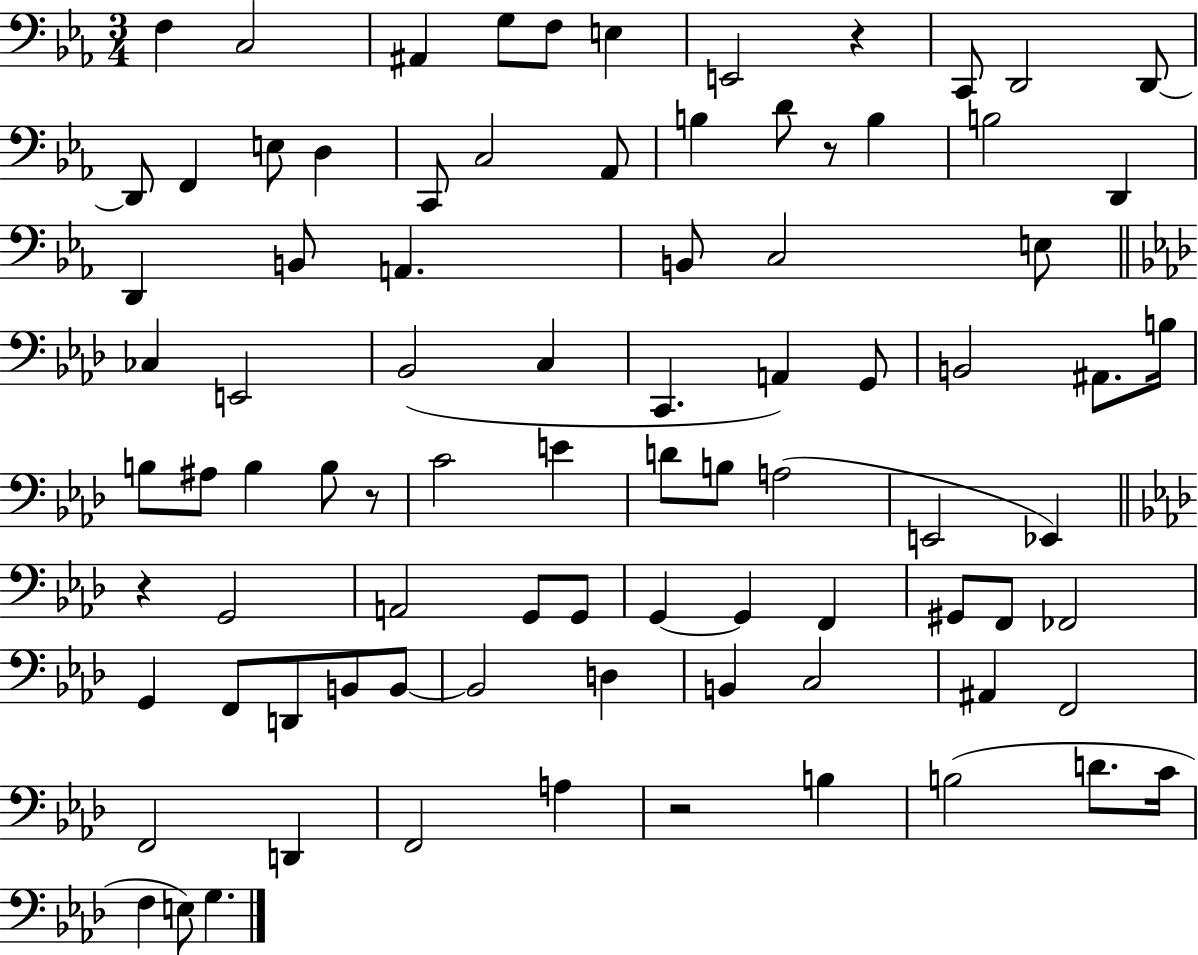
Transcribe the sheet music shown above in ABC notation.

X:1
T:
M:3/4
L:1/8
K:Eb clef=bass
F,2 C,4 | ^A,,2 G, F, =E,2 | =E,,4 z2 | C,, D,,4 D,,- |
D,, F,,2 =E, D,2 | C,, C,4 A,, | =B,2 D z =B,2 | =B,4 D,,2 |
D,,2 =B,, =A,,3 | =B,, C,4 =E, ||
K:Ab clef=bass
_C,2 =E,,4 | (B,,4 C,2 | C,,3 =A,,2) G,, | =B,,4 ^A,,3/2 =B,/2 |
=B, ^A, =B,2 =B, z | C4 =E2 | =D =B, (=A,4 | =E,,4 _E,,2) ||
K:Ab clef=bass
z2 G,,4 | =A,,4 G,, G,, | G,,2- G,,2 F,,2 | ^G,, F,, _F,,4 |
G,,2 F,, =D,, =B,, =B,,- | =B,,4 =D,2 | =B,,2 C,4 | ^A,,2 F,,4 |
F,,4 =D,,2 | F,,4 =A,2 | z4 =B,2 | (=B,4 =D3/2 C/2 |
F,2 =E,) G,3 |]